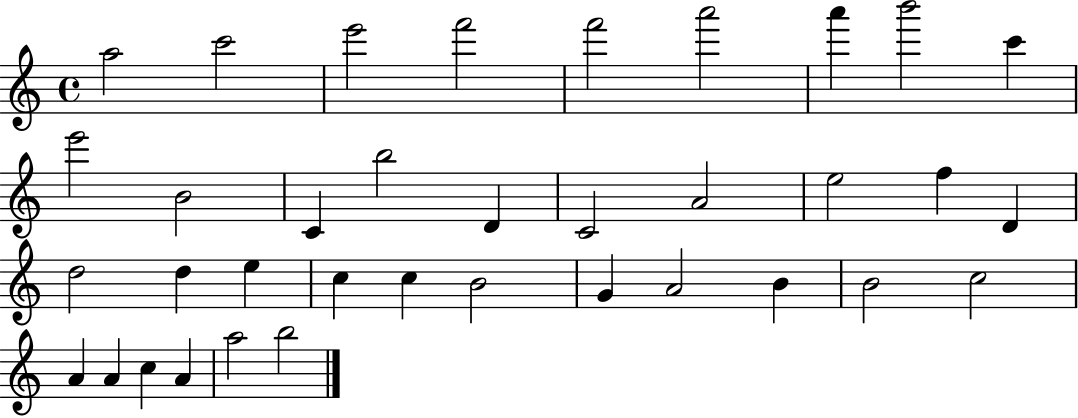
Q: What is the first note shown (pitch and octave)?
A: A5